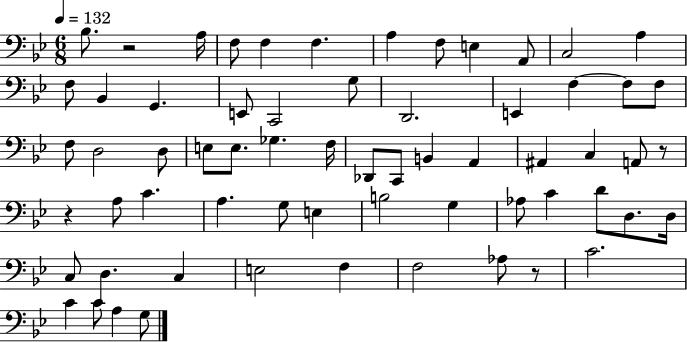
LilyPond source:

{
  \clef bass
  \numericTimeSignature
  \time 6/8
  \key bes \major
  \tempo 4 = 132
  bes8. r2 a16 | f8 f4 f4. | a4 f8 e4 a,8 | c2 a4 | \break f8 bes,4 g,4. | e,8 c,2 g8 | d,2. | e,4 f4~ f8 f8 | \break f8 d2 d8 | e8 e8. ges4. f16 | des,8 c,8 b,4 a,4 | ais,4 c4 a,8 r8 | \break r4 a8 c'4. | a4. g8 e4 | b2 g4 | aes8 c'4 d'8 d8. d16 | \break c8 d4. c4 | e2 f4 | f2 aes8 r8 | c'2. | \break c'4 c'8 a4 g8 | \bar "|."
}